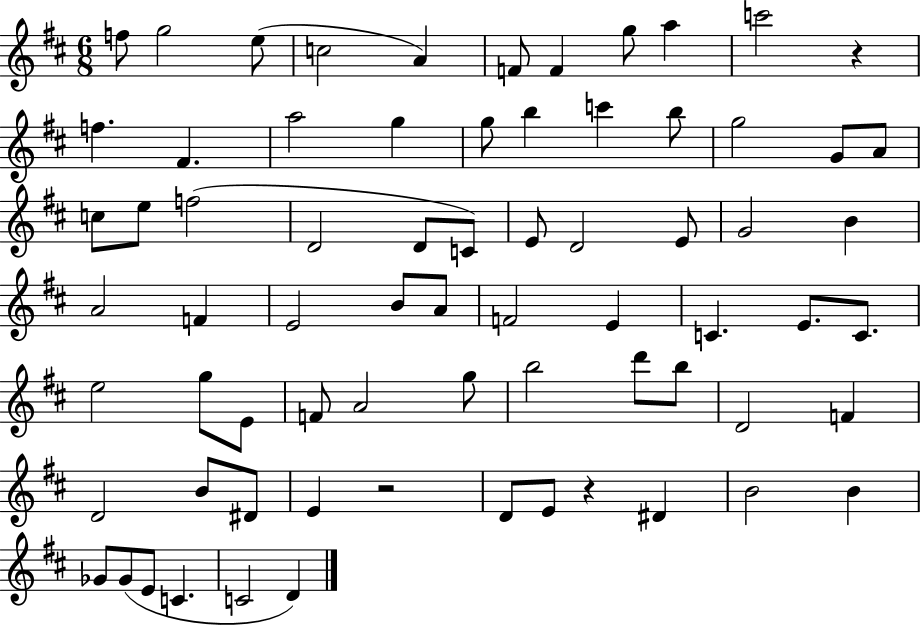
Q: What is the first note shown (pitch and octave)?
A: F5